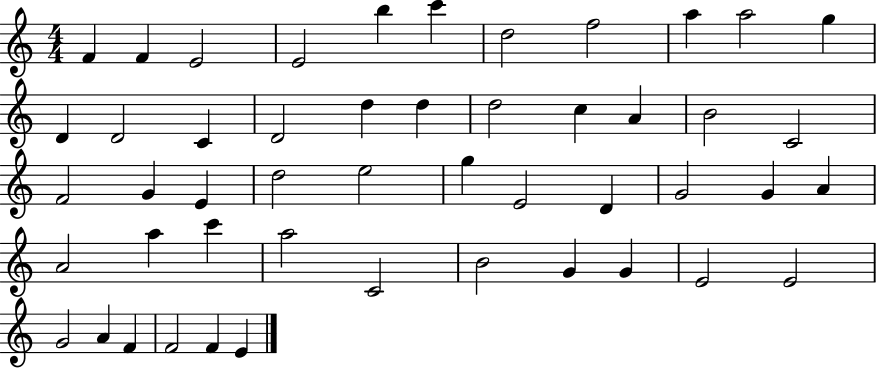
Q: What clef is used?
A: treble